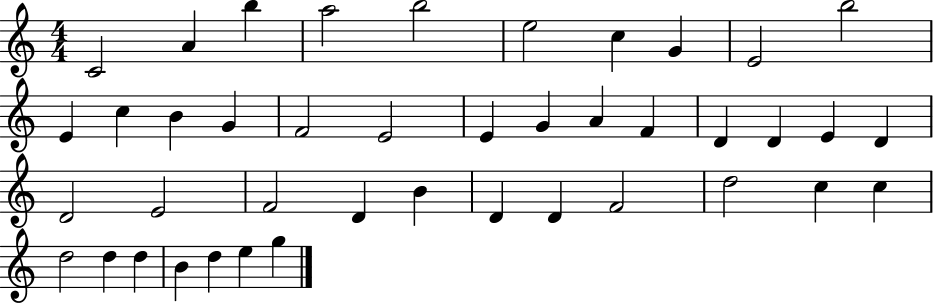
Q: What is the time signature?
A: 4/4